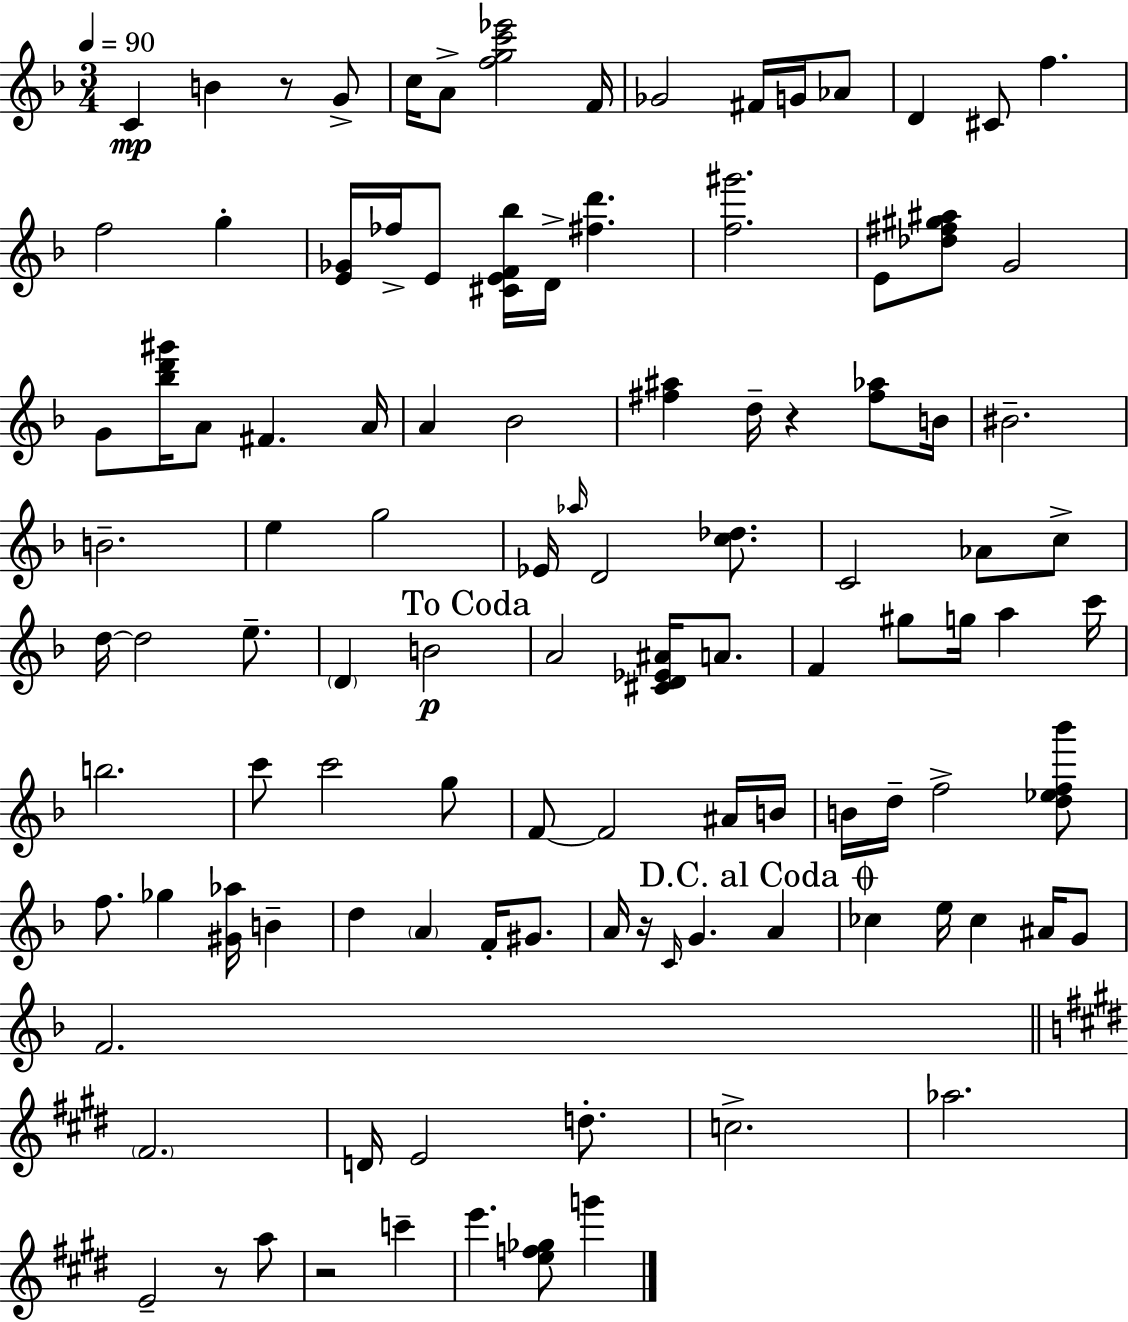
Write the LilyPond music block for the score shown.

{
  \clef treble
  \numericTimeSignature
  \time 3/4
  \key f \major
  \tempo 4 = 90
  c'4\mp b'4 r8 g'8-> | c''16 a'8-> <f'' g'' c''' ees'''>2 f'16 | ges'2 fis'16 g'16 aes'8 | d'4 cis'8 f''4. | \break f''2 g''4-. | <e' ges'>16 fes''16-> e'8 <cis' e' f' bes''>16 d'16-> <fis'' d'''>4. | <f'' gis'''>2. | e'8 <des'' fis'' gis'' ais''>8 g'2 | \break g'8 <bes'' d''' gis'''>16 a'8 fis'4. a'16 | a'4 bes'2 | <fis'' ais''>4 d''16-- r4 <fis'' aes''>8 b'16 | bis'2.-- | \break b'2.-- | e''4 g''2 | ees'16 \grace { aes''16 } d'2 <c'' des''>8. | c'2 aes'8 c''8-> | \break d''16~ d''2 e''8.-- | \parenthesize d'4 b'2\p | \once \override Score.RehearsalMark.break-visibility = #begin-of-line-invisible \once \override Score.RehearsalMark.self-alignment-X = #RIGHT \mark "To Coda" a'2 <cis' d' ees' ais'>16 a'8. | f'4 gis''8 g''16 a''4 c'''16 | \break b''2. | c'''8 c'''2 g''8 | f'8~ f'2 ais'16 b'16 | b'16 d''16-- f''2-> <d'' ees'' f'' bes'''>8 | \break f''8. ges''4 <gis' aes''>16 b'4-- | d''4 \parenthesize a'4 f'16-. gis'8. | a'16 r16 \grace { c'16 } g'4. a'4 | \once \override Score.RehearsalMark.break-visibility = #begin-of-line-invisible \once \override Score.RehearsalMark.self-alignment-X = #RIGHT \mark "D.C. al Coda" <>^\markup { \musicglyph "scripts.coda" } ces''4 e''16 ces''4 ais'16 g'8 | \break f'2. | \bar "||" \break \key e \major \parenthesize fis'2. | d'16 e'2 d''8.-. | c''2.-> | aes''2. | \break e'2-- r8 a''8 | r2 c'''4-- | e'''4. <e'' f'' ges''>8 g'''4 | \bar "|."
}